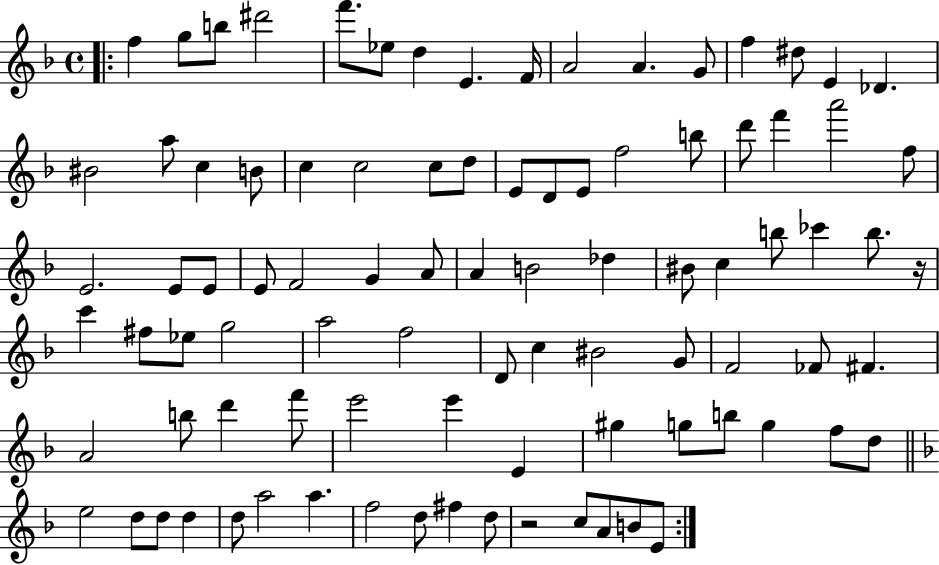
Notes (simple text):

F5/q G5/e B5/e D#6/h F6/e. Eb5/e D5/q E4/q. F4/s A4/h A4/q. G4/e F5/q D#5/e E4/q Db4/q. B#4/h A5/e C5/q B4/e C5/q C5/h C5/e D5/e E4/e D4/e E4/e F5/h B5/e D6/e F6/q A6/h F5/e E4/h. E4/e E4/e E4/e F4/h G4/q A4/e A4/q B4/h Db5/q B#4/e C5/q B5/e Cb6/q B5/e. R/s C6/q F#5/e Eb5/e G5/h A5/h F5/h D4/e C5/q B#4/h G4/e F4/h Fb4/e F#4/q. A4/h B5/e D6/q F6/e E6/h E6/q E4/q G#5/q G5/e B5/e G5/q F5/e D5/e E5/h D5/e D5/e D5/q D5/e A5/h A5/q. F5/h D5/e F#5/q D5/e R/h C5/e A4/e B4/e E4/e